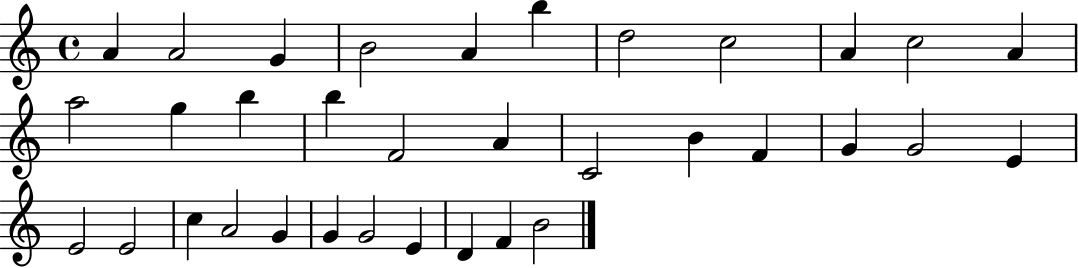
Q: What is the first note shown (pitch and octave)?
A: A4